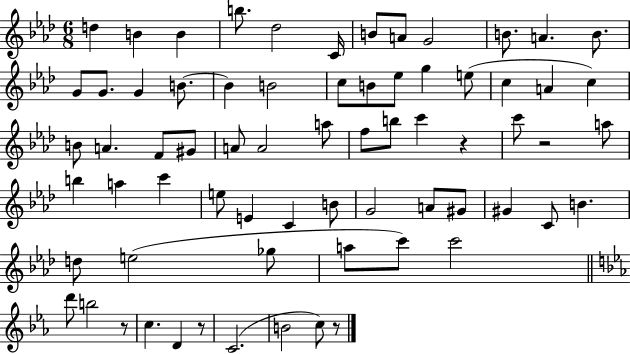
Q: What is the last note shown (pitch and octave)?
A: C5